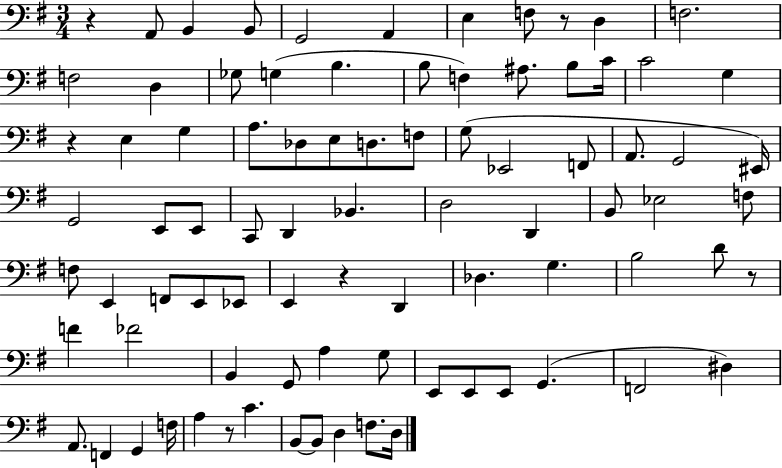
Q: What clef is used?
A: bass